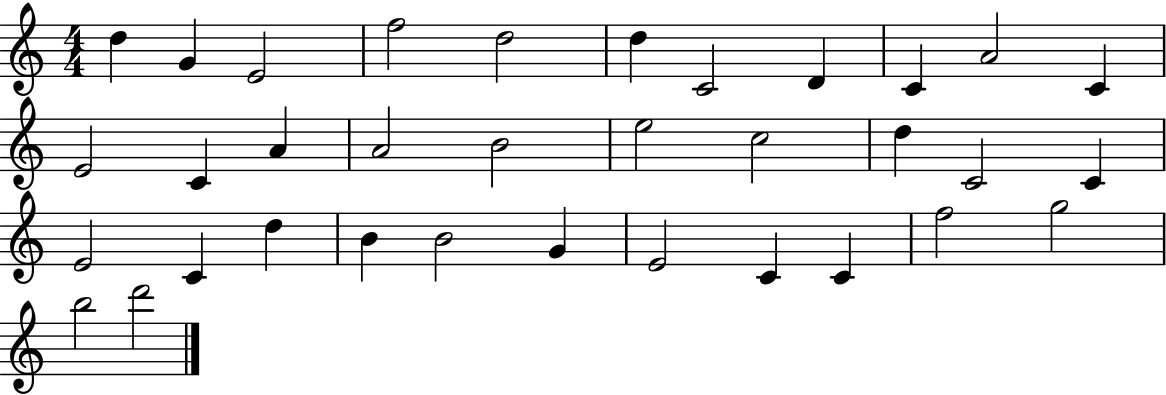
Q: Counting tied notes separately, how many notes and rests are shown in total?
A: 34